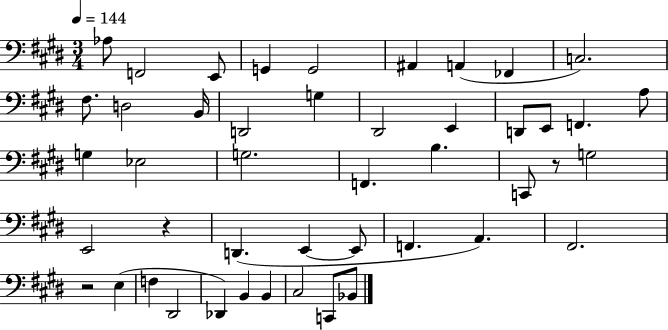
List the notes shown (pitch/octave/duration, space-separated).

Ab3/e F2/h E2/e G2/q G2/h A#2/q A2/q Fb2/q C3/h. F#3/e. D3/h B2/s D2/h G3/q D#2/h E2/q D2/e E2/e F2/q. A3/e G3/q Eb3/h G3/h. F2/q. B3/q. C2/e R/e G3/h E2/h R/q D2/q. E2/q E2/e F2/q. A2/q. F#2/h. R/h E3/q F3/q D#2/h Db2/q B2/q B2/q C#3/h C2/e Bb2/e